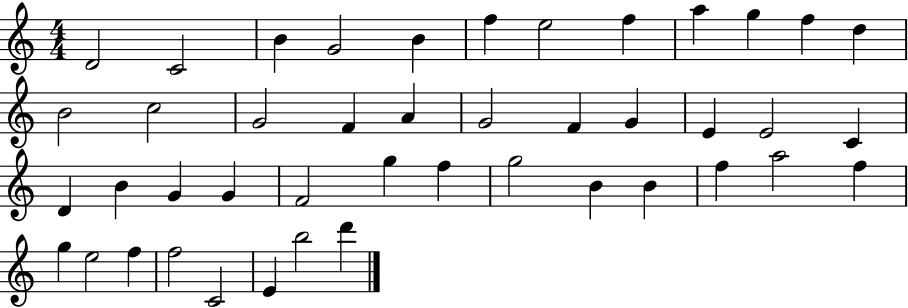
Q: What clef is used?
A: treble